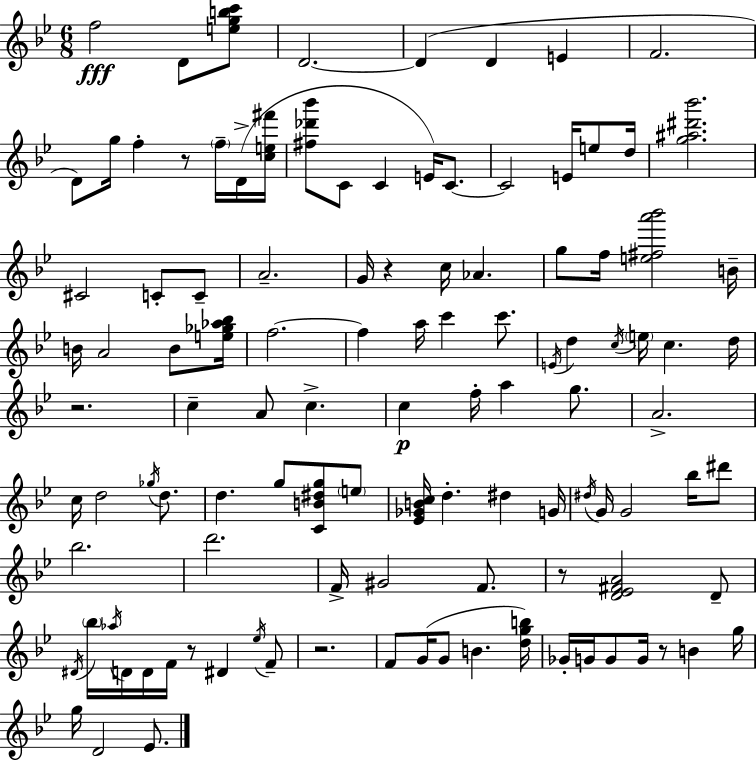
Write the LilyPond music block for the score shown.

{
  \clef treble
  \numericTimeSignature
  \time 6/8
  \key bes \major
  f''2\fff d'8 <e'' g'' b'' c'''>8 | d'2.~ | d'4( d'4 e'4 | f'2. | \break d'8) g''16 f''4-. r8 \parenthesize f''16-- d'16->( <c'' e'' fis'''>16 | <fis'' des''' bes'''>8 c'8 c'4 e'16) c'8.~ | c'2 e'16 e''8 d''16 | <g'' ais'' dis''' bes'''>2. | \break cis'2 c'8-. c'8-- | a'2.-- | g'16 r4 c''16 aes'4. | g''8 f''16 <e'' fis'' a''' bes'''>2 b'16-- | \break b'16 a'2 b'8 <e'' ges'' aes'' bes''>16 | f''2.~ | f''4 a''16 c'''4 c'''8. | \acciaccatura { e'16 } d''4 \acciaccatura { c''16 } \parenthesize e''16 c''4. d''16 | \break r2. | c''4-- a'8 c''4.-> | c''4\p f''16-. a''4 g''8. | a'2.-> | \break c''16 d''2 \acciaccatura { ges''16 } d''8. | d''4. g''8 <c' b' dis'' g''>8 \parenthesize e''8 | <ees' ges' b' c''>16 d''4.-. dis''4 g'16 | \acciaccatura { dis''16 } g'16 g'2 bes''16 dis'''8 | \break bes''2. | d'''2. | f'16-> gis'2 f'8. | r8 <d' ees' fis' a'>2 d'8-- | \break \acciaccatura { dis'16 } \parenthesize bes''16 \acciaccatura { aes''16 } d'16 d'16 f'16 r8 dis'4 \acciaccatura { ees''16 } f'8-- | r2. | f'8 g'16( g'8 b'4. <d'' g'' b''>16) | ges'16-. g'16 g'8 g'16 r8 b'4 g''16 | \break g''16 d'2 ees'8. | \bar "|."
}